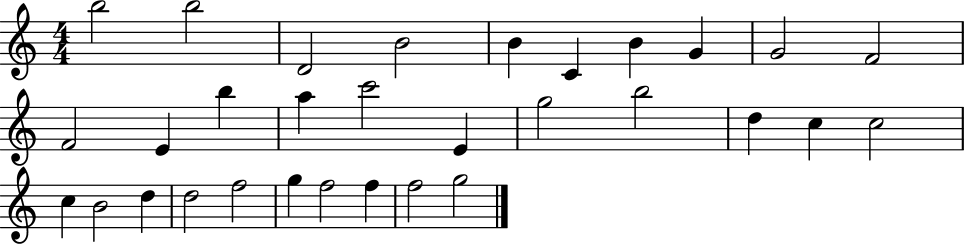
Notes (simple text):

B5/h B5/h D4/h B4/h B4/q C4/q B4/q G4/q G4/h F4/h F4/h E4/q B5/q A5/q C6/h E4/q G5/h B5/h D5/q C5/q C5/h C5/q B4/h D5/q D5/h F5/h G5/q F5/h F5/q F5/h G5/h